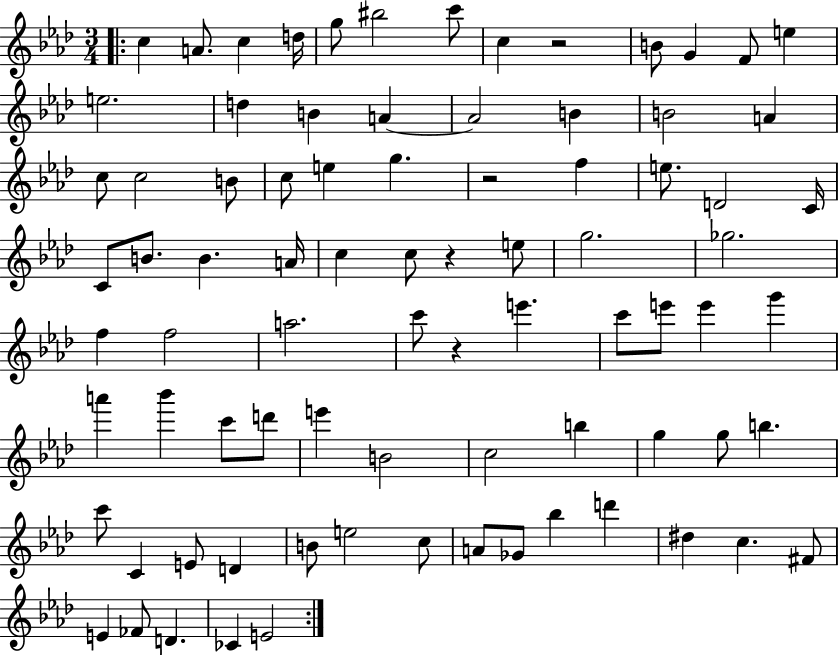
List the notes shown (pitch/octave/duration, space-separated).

C5/q A4/e. C5/q D5/s G5/e B#5/h C6/e C5/q R/h B4/e G4/q F4/e E5/q E5/h. D5/q B4/q A4/q A4/h B4/q B4/h A4/q C5/e C5/h B4/e C5/e E5/q G5/q. R/h F5/q E5/e. D4/h C4/s C4/e B4/e. B4/q. A4/s C5/q C5/e R/q E5/e G5/h. Gb5/h. F5/q F5/h A5/h. C6/e R/q E6/q. C6/e E6/e E6/q G6/q A6/q Bb6/q C6/e D6/e E6/q B4/h C5/h B5/q G5/q G5/e B5/q. C6/e C4/q E4/e D4/q B4/e E5/h C5/e A4/e Gb4/e Bb5/q D6/q D#5/q C5/q. F#4/e E4/q Fb4/e D4/q. Cb4/q E4/h